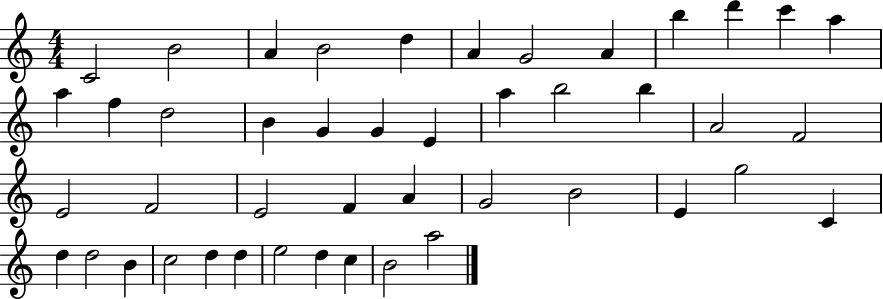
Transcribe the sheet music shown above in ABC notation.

X:1
T:
M:4/4
L:1/8
K:C
C4 B4 | A2 B4 d2 | A2 G4 A2 | b2 d'2 c'2 a2 |
a2 f2 d4 | B2 G2 G2 E2 | a2 b4 b2 | A4 F4 |
E4 F4 | E4 F2 A2 | G4 B4 | E2 g4 C2 |
d2 d4 B2 | c4 d2 d2 | e4 d2 c2 | B4 a4 |]